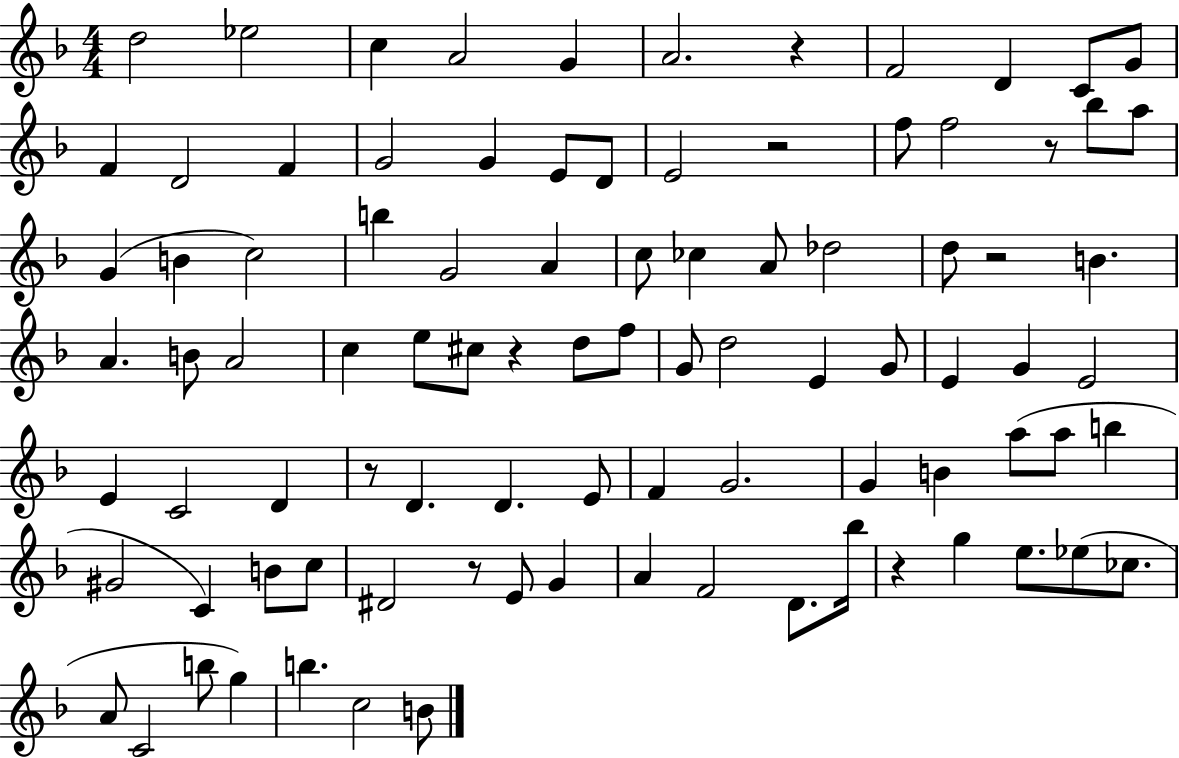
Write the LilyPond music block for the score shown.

{
  \clef treble
  \numericTimeSignature
  \time 4/4
  \key f \major
  d''2 ees''2 | c''4 a'2 g'4 | a'2. r4 | f'2 d'4 c'8 g'8 | \break f'4 d'2 f'4 | g'2 g'4 e'8 d'8 | e'2 r2 | f''8 f''2 r8 bes''8 a''8 | \break g'4( b'4 c''2) | b''4 g'2 a'4 | c''8 ces''4 a'8 des''2 | d''8 r2 b'4. | \break a'4. b'8 a'2 | c''4 e''8 cis''8 r4 d''8 f''8 | g'8 d''2 e'4 g'8 | e'4 g'4 e'2 | \break e'4 c'2 d'4 | r8 d'4. d'4. e'8 | f'4 g'2. | g'4 b'4 a''8( a''8 b''4 | \break gis'2 c'4) b'8 c''8 | dis'2 r8 e'8 g'4 | a'4 f'2 d'8. bes''16 | r4 g''4 e''8. ees''8( ces''8. | \break a'8 c'2 b''8 g''4) | b''4. c''2 b'8 | \bar "|."
}